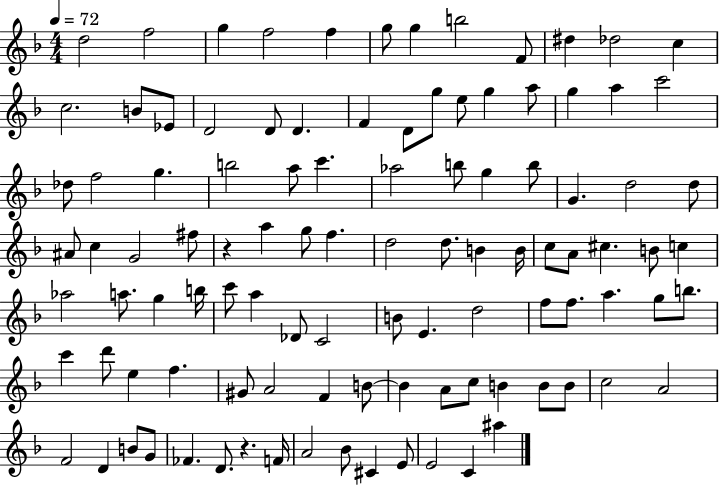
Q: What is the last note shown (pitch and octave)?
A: A#5